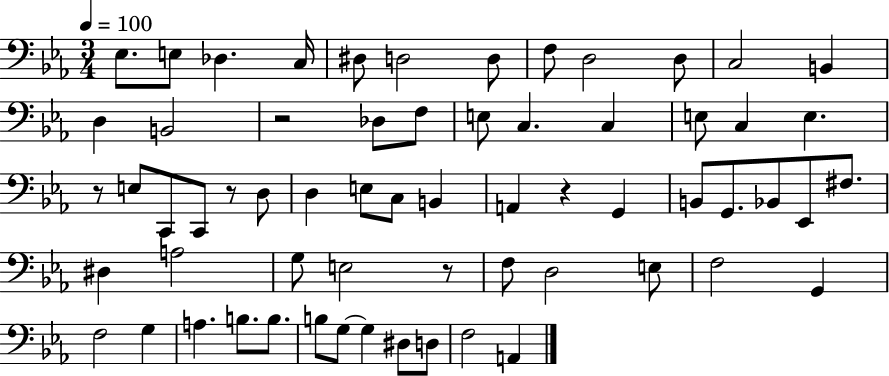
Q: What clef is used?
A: bass